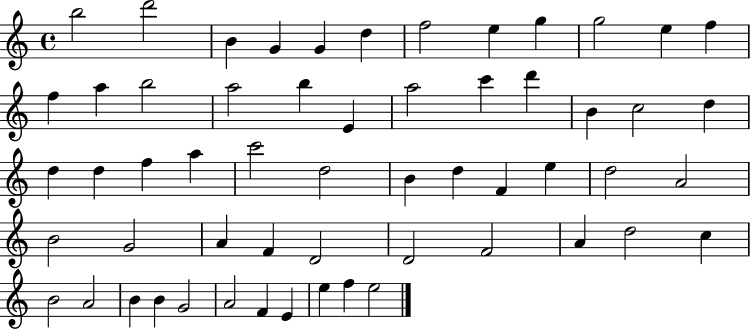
B5/h D6/h B4/q G4/q G4/q D5/q F5/h E5/q G5/q G5/h E5/q F5/q F5/q A5/q B5/h A5/h B5/q E4/q A5/h C6/q D6/q B4/q C5/h D5/q D5/q D5/q F5/q A5/q C6/h D5/h B4/q D5/q F4/q E5/q D5/h A4/h B4/h G4/h A4/q F4/q D4/h D4/h F4/h A4/q D5/h C5/q B4/h A4/h B4/q B4/q G4/h A4/h F4/q E4/q E5/q F5/q E5/h